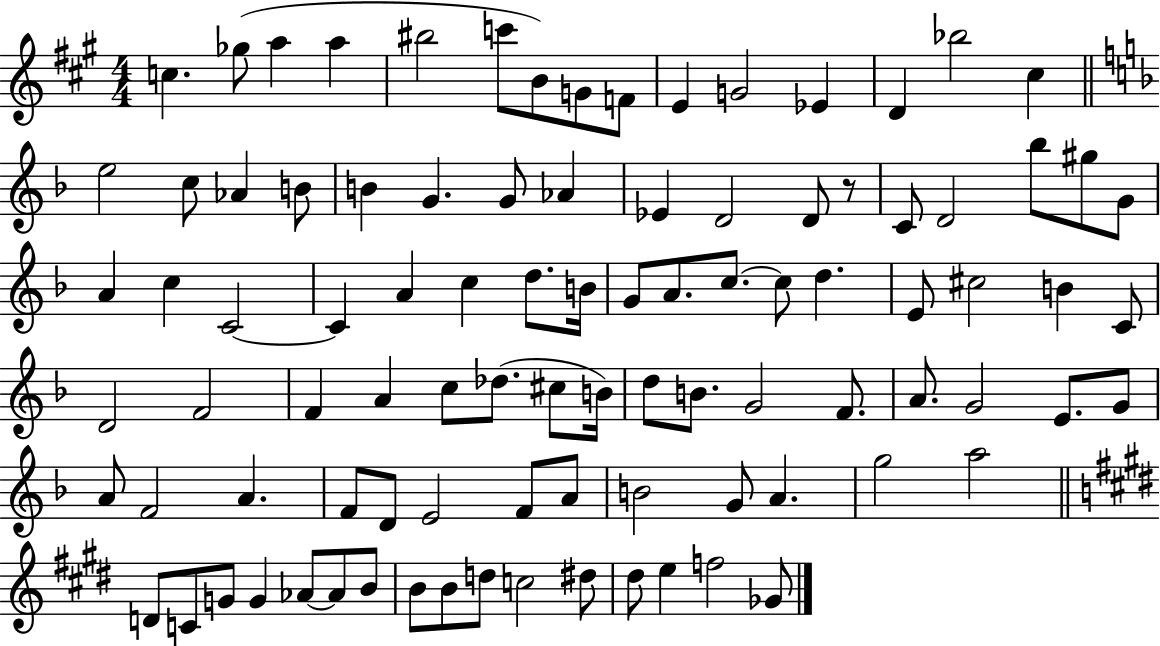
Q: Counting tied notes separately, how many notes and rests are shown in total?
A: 94